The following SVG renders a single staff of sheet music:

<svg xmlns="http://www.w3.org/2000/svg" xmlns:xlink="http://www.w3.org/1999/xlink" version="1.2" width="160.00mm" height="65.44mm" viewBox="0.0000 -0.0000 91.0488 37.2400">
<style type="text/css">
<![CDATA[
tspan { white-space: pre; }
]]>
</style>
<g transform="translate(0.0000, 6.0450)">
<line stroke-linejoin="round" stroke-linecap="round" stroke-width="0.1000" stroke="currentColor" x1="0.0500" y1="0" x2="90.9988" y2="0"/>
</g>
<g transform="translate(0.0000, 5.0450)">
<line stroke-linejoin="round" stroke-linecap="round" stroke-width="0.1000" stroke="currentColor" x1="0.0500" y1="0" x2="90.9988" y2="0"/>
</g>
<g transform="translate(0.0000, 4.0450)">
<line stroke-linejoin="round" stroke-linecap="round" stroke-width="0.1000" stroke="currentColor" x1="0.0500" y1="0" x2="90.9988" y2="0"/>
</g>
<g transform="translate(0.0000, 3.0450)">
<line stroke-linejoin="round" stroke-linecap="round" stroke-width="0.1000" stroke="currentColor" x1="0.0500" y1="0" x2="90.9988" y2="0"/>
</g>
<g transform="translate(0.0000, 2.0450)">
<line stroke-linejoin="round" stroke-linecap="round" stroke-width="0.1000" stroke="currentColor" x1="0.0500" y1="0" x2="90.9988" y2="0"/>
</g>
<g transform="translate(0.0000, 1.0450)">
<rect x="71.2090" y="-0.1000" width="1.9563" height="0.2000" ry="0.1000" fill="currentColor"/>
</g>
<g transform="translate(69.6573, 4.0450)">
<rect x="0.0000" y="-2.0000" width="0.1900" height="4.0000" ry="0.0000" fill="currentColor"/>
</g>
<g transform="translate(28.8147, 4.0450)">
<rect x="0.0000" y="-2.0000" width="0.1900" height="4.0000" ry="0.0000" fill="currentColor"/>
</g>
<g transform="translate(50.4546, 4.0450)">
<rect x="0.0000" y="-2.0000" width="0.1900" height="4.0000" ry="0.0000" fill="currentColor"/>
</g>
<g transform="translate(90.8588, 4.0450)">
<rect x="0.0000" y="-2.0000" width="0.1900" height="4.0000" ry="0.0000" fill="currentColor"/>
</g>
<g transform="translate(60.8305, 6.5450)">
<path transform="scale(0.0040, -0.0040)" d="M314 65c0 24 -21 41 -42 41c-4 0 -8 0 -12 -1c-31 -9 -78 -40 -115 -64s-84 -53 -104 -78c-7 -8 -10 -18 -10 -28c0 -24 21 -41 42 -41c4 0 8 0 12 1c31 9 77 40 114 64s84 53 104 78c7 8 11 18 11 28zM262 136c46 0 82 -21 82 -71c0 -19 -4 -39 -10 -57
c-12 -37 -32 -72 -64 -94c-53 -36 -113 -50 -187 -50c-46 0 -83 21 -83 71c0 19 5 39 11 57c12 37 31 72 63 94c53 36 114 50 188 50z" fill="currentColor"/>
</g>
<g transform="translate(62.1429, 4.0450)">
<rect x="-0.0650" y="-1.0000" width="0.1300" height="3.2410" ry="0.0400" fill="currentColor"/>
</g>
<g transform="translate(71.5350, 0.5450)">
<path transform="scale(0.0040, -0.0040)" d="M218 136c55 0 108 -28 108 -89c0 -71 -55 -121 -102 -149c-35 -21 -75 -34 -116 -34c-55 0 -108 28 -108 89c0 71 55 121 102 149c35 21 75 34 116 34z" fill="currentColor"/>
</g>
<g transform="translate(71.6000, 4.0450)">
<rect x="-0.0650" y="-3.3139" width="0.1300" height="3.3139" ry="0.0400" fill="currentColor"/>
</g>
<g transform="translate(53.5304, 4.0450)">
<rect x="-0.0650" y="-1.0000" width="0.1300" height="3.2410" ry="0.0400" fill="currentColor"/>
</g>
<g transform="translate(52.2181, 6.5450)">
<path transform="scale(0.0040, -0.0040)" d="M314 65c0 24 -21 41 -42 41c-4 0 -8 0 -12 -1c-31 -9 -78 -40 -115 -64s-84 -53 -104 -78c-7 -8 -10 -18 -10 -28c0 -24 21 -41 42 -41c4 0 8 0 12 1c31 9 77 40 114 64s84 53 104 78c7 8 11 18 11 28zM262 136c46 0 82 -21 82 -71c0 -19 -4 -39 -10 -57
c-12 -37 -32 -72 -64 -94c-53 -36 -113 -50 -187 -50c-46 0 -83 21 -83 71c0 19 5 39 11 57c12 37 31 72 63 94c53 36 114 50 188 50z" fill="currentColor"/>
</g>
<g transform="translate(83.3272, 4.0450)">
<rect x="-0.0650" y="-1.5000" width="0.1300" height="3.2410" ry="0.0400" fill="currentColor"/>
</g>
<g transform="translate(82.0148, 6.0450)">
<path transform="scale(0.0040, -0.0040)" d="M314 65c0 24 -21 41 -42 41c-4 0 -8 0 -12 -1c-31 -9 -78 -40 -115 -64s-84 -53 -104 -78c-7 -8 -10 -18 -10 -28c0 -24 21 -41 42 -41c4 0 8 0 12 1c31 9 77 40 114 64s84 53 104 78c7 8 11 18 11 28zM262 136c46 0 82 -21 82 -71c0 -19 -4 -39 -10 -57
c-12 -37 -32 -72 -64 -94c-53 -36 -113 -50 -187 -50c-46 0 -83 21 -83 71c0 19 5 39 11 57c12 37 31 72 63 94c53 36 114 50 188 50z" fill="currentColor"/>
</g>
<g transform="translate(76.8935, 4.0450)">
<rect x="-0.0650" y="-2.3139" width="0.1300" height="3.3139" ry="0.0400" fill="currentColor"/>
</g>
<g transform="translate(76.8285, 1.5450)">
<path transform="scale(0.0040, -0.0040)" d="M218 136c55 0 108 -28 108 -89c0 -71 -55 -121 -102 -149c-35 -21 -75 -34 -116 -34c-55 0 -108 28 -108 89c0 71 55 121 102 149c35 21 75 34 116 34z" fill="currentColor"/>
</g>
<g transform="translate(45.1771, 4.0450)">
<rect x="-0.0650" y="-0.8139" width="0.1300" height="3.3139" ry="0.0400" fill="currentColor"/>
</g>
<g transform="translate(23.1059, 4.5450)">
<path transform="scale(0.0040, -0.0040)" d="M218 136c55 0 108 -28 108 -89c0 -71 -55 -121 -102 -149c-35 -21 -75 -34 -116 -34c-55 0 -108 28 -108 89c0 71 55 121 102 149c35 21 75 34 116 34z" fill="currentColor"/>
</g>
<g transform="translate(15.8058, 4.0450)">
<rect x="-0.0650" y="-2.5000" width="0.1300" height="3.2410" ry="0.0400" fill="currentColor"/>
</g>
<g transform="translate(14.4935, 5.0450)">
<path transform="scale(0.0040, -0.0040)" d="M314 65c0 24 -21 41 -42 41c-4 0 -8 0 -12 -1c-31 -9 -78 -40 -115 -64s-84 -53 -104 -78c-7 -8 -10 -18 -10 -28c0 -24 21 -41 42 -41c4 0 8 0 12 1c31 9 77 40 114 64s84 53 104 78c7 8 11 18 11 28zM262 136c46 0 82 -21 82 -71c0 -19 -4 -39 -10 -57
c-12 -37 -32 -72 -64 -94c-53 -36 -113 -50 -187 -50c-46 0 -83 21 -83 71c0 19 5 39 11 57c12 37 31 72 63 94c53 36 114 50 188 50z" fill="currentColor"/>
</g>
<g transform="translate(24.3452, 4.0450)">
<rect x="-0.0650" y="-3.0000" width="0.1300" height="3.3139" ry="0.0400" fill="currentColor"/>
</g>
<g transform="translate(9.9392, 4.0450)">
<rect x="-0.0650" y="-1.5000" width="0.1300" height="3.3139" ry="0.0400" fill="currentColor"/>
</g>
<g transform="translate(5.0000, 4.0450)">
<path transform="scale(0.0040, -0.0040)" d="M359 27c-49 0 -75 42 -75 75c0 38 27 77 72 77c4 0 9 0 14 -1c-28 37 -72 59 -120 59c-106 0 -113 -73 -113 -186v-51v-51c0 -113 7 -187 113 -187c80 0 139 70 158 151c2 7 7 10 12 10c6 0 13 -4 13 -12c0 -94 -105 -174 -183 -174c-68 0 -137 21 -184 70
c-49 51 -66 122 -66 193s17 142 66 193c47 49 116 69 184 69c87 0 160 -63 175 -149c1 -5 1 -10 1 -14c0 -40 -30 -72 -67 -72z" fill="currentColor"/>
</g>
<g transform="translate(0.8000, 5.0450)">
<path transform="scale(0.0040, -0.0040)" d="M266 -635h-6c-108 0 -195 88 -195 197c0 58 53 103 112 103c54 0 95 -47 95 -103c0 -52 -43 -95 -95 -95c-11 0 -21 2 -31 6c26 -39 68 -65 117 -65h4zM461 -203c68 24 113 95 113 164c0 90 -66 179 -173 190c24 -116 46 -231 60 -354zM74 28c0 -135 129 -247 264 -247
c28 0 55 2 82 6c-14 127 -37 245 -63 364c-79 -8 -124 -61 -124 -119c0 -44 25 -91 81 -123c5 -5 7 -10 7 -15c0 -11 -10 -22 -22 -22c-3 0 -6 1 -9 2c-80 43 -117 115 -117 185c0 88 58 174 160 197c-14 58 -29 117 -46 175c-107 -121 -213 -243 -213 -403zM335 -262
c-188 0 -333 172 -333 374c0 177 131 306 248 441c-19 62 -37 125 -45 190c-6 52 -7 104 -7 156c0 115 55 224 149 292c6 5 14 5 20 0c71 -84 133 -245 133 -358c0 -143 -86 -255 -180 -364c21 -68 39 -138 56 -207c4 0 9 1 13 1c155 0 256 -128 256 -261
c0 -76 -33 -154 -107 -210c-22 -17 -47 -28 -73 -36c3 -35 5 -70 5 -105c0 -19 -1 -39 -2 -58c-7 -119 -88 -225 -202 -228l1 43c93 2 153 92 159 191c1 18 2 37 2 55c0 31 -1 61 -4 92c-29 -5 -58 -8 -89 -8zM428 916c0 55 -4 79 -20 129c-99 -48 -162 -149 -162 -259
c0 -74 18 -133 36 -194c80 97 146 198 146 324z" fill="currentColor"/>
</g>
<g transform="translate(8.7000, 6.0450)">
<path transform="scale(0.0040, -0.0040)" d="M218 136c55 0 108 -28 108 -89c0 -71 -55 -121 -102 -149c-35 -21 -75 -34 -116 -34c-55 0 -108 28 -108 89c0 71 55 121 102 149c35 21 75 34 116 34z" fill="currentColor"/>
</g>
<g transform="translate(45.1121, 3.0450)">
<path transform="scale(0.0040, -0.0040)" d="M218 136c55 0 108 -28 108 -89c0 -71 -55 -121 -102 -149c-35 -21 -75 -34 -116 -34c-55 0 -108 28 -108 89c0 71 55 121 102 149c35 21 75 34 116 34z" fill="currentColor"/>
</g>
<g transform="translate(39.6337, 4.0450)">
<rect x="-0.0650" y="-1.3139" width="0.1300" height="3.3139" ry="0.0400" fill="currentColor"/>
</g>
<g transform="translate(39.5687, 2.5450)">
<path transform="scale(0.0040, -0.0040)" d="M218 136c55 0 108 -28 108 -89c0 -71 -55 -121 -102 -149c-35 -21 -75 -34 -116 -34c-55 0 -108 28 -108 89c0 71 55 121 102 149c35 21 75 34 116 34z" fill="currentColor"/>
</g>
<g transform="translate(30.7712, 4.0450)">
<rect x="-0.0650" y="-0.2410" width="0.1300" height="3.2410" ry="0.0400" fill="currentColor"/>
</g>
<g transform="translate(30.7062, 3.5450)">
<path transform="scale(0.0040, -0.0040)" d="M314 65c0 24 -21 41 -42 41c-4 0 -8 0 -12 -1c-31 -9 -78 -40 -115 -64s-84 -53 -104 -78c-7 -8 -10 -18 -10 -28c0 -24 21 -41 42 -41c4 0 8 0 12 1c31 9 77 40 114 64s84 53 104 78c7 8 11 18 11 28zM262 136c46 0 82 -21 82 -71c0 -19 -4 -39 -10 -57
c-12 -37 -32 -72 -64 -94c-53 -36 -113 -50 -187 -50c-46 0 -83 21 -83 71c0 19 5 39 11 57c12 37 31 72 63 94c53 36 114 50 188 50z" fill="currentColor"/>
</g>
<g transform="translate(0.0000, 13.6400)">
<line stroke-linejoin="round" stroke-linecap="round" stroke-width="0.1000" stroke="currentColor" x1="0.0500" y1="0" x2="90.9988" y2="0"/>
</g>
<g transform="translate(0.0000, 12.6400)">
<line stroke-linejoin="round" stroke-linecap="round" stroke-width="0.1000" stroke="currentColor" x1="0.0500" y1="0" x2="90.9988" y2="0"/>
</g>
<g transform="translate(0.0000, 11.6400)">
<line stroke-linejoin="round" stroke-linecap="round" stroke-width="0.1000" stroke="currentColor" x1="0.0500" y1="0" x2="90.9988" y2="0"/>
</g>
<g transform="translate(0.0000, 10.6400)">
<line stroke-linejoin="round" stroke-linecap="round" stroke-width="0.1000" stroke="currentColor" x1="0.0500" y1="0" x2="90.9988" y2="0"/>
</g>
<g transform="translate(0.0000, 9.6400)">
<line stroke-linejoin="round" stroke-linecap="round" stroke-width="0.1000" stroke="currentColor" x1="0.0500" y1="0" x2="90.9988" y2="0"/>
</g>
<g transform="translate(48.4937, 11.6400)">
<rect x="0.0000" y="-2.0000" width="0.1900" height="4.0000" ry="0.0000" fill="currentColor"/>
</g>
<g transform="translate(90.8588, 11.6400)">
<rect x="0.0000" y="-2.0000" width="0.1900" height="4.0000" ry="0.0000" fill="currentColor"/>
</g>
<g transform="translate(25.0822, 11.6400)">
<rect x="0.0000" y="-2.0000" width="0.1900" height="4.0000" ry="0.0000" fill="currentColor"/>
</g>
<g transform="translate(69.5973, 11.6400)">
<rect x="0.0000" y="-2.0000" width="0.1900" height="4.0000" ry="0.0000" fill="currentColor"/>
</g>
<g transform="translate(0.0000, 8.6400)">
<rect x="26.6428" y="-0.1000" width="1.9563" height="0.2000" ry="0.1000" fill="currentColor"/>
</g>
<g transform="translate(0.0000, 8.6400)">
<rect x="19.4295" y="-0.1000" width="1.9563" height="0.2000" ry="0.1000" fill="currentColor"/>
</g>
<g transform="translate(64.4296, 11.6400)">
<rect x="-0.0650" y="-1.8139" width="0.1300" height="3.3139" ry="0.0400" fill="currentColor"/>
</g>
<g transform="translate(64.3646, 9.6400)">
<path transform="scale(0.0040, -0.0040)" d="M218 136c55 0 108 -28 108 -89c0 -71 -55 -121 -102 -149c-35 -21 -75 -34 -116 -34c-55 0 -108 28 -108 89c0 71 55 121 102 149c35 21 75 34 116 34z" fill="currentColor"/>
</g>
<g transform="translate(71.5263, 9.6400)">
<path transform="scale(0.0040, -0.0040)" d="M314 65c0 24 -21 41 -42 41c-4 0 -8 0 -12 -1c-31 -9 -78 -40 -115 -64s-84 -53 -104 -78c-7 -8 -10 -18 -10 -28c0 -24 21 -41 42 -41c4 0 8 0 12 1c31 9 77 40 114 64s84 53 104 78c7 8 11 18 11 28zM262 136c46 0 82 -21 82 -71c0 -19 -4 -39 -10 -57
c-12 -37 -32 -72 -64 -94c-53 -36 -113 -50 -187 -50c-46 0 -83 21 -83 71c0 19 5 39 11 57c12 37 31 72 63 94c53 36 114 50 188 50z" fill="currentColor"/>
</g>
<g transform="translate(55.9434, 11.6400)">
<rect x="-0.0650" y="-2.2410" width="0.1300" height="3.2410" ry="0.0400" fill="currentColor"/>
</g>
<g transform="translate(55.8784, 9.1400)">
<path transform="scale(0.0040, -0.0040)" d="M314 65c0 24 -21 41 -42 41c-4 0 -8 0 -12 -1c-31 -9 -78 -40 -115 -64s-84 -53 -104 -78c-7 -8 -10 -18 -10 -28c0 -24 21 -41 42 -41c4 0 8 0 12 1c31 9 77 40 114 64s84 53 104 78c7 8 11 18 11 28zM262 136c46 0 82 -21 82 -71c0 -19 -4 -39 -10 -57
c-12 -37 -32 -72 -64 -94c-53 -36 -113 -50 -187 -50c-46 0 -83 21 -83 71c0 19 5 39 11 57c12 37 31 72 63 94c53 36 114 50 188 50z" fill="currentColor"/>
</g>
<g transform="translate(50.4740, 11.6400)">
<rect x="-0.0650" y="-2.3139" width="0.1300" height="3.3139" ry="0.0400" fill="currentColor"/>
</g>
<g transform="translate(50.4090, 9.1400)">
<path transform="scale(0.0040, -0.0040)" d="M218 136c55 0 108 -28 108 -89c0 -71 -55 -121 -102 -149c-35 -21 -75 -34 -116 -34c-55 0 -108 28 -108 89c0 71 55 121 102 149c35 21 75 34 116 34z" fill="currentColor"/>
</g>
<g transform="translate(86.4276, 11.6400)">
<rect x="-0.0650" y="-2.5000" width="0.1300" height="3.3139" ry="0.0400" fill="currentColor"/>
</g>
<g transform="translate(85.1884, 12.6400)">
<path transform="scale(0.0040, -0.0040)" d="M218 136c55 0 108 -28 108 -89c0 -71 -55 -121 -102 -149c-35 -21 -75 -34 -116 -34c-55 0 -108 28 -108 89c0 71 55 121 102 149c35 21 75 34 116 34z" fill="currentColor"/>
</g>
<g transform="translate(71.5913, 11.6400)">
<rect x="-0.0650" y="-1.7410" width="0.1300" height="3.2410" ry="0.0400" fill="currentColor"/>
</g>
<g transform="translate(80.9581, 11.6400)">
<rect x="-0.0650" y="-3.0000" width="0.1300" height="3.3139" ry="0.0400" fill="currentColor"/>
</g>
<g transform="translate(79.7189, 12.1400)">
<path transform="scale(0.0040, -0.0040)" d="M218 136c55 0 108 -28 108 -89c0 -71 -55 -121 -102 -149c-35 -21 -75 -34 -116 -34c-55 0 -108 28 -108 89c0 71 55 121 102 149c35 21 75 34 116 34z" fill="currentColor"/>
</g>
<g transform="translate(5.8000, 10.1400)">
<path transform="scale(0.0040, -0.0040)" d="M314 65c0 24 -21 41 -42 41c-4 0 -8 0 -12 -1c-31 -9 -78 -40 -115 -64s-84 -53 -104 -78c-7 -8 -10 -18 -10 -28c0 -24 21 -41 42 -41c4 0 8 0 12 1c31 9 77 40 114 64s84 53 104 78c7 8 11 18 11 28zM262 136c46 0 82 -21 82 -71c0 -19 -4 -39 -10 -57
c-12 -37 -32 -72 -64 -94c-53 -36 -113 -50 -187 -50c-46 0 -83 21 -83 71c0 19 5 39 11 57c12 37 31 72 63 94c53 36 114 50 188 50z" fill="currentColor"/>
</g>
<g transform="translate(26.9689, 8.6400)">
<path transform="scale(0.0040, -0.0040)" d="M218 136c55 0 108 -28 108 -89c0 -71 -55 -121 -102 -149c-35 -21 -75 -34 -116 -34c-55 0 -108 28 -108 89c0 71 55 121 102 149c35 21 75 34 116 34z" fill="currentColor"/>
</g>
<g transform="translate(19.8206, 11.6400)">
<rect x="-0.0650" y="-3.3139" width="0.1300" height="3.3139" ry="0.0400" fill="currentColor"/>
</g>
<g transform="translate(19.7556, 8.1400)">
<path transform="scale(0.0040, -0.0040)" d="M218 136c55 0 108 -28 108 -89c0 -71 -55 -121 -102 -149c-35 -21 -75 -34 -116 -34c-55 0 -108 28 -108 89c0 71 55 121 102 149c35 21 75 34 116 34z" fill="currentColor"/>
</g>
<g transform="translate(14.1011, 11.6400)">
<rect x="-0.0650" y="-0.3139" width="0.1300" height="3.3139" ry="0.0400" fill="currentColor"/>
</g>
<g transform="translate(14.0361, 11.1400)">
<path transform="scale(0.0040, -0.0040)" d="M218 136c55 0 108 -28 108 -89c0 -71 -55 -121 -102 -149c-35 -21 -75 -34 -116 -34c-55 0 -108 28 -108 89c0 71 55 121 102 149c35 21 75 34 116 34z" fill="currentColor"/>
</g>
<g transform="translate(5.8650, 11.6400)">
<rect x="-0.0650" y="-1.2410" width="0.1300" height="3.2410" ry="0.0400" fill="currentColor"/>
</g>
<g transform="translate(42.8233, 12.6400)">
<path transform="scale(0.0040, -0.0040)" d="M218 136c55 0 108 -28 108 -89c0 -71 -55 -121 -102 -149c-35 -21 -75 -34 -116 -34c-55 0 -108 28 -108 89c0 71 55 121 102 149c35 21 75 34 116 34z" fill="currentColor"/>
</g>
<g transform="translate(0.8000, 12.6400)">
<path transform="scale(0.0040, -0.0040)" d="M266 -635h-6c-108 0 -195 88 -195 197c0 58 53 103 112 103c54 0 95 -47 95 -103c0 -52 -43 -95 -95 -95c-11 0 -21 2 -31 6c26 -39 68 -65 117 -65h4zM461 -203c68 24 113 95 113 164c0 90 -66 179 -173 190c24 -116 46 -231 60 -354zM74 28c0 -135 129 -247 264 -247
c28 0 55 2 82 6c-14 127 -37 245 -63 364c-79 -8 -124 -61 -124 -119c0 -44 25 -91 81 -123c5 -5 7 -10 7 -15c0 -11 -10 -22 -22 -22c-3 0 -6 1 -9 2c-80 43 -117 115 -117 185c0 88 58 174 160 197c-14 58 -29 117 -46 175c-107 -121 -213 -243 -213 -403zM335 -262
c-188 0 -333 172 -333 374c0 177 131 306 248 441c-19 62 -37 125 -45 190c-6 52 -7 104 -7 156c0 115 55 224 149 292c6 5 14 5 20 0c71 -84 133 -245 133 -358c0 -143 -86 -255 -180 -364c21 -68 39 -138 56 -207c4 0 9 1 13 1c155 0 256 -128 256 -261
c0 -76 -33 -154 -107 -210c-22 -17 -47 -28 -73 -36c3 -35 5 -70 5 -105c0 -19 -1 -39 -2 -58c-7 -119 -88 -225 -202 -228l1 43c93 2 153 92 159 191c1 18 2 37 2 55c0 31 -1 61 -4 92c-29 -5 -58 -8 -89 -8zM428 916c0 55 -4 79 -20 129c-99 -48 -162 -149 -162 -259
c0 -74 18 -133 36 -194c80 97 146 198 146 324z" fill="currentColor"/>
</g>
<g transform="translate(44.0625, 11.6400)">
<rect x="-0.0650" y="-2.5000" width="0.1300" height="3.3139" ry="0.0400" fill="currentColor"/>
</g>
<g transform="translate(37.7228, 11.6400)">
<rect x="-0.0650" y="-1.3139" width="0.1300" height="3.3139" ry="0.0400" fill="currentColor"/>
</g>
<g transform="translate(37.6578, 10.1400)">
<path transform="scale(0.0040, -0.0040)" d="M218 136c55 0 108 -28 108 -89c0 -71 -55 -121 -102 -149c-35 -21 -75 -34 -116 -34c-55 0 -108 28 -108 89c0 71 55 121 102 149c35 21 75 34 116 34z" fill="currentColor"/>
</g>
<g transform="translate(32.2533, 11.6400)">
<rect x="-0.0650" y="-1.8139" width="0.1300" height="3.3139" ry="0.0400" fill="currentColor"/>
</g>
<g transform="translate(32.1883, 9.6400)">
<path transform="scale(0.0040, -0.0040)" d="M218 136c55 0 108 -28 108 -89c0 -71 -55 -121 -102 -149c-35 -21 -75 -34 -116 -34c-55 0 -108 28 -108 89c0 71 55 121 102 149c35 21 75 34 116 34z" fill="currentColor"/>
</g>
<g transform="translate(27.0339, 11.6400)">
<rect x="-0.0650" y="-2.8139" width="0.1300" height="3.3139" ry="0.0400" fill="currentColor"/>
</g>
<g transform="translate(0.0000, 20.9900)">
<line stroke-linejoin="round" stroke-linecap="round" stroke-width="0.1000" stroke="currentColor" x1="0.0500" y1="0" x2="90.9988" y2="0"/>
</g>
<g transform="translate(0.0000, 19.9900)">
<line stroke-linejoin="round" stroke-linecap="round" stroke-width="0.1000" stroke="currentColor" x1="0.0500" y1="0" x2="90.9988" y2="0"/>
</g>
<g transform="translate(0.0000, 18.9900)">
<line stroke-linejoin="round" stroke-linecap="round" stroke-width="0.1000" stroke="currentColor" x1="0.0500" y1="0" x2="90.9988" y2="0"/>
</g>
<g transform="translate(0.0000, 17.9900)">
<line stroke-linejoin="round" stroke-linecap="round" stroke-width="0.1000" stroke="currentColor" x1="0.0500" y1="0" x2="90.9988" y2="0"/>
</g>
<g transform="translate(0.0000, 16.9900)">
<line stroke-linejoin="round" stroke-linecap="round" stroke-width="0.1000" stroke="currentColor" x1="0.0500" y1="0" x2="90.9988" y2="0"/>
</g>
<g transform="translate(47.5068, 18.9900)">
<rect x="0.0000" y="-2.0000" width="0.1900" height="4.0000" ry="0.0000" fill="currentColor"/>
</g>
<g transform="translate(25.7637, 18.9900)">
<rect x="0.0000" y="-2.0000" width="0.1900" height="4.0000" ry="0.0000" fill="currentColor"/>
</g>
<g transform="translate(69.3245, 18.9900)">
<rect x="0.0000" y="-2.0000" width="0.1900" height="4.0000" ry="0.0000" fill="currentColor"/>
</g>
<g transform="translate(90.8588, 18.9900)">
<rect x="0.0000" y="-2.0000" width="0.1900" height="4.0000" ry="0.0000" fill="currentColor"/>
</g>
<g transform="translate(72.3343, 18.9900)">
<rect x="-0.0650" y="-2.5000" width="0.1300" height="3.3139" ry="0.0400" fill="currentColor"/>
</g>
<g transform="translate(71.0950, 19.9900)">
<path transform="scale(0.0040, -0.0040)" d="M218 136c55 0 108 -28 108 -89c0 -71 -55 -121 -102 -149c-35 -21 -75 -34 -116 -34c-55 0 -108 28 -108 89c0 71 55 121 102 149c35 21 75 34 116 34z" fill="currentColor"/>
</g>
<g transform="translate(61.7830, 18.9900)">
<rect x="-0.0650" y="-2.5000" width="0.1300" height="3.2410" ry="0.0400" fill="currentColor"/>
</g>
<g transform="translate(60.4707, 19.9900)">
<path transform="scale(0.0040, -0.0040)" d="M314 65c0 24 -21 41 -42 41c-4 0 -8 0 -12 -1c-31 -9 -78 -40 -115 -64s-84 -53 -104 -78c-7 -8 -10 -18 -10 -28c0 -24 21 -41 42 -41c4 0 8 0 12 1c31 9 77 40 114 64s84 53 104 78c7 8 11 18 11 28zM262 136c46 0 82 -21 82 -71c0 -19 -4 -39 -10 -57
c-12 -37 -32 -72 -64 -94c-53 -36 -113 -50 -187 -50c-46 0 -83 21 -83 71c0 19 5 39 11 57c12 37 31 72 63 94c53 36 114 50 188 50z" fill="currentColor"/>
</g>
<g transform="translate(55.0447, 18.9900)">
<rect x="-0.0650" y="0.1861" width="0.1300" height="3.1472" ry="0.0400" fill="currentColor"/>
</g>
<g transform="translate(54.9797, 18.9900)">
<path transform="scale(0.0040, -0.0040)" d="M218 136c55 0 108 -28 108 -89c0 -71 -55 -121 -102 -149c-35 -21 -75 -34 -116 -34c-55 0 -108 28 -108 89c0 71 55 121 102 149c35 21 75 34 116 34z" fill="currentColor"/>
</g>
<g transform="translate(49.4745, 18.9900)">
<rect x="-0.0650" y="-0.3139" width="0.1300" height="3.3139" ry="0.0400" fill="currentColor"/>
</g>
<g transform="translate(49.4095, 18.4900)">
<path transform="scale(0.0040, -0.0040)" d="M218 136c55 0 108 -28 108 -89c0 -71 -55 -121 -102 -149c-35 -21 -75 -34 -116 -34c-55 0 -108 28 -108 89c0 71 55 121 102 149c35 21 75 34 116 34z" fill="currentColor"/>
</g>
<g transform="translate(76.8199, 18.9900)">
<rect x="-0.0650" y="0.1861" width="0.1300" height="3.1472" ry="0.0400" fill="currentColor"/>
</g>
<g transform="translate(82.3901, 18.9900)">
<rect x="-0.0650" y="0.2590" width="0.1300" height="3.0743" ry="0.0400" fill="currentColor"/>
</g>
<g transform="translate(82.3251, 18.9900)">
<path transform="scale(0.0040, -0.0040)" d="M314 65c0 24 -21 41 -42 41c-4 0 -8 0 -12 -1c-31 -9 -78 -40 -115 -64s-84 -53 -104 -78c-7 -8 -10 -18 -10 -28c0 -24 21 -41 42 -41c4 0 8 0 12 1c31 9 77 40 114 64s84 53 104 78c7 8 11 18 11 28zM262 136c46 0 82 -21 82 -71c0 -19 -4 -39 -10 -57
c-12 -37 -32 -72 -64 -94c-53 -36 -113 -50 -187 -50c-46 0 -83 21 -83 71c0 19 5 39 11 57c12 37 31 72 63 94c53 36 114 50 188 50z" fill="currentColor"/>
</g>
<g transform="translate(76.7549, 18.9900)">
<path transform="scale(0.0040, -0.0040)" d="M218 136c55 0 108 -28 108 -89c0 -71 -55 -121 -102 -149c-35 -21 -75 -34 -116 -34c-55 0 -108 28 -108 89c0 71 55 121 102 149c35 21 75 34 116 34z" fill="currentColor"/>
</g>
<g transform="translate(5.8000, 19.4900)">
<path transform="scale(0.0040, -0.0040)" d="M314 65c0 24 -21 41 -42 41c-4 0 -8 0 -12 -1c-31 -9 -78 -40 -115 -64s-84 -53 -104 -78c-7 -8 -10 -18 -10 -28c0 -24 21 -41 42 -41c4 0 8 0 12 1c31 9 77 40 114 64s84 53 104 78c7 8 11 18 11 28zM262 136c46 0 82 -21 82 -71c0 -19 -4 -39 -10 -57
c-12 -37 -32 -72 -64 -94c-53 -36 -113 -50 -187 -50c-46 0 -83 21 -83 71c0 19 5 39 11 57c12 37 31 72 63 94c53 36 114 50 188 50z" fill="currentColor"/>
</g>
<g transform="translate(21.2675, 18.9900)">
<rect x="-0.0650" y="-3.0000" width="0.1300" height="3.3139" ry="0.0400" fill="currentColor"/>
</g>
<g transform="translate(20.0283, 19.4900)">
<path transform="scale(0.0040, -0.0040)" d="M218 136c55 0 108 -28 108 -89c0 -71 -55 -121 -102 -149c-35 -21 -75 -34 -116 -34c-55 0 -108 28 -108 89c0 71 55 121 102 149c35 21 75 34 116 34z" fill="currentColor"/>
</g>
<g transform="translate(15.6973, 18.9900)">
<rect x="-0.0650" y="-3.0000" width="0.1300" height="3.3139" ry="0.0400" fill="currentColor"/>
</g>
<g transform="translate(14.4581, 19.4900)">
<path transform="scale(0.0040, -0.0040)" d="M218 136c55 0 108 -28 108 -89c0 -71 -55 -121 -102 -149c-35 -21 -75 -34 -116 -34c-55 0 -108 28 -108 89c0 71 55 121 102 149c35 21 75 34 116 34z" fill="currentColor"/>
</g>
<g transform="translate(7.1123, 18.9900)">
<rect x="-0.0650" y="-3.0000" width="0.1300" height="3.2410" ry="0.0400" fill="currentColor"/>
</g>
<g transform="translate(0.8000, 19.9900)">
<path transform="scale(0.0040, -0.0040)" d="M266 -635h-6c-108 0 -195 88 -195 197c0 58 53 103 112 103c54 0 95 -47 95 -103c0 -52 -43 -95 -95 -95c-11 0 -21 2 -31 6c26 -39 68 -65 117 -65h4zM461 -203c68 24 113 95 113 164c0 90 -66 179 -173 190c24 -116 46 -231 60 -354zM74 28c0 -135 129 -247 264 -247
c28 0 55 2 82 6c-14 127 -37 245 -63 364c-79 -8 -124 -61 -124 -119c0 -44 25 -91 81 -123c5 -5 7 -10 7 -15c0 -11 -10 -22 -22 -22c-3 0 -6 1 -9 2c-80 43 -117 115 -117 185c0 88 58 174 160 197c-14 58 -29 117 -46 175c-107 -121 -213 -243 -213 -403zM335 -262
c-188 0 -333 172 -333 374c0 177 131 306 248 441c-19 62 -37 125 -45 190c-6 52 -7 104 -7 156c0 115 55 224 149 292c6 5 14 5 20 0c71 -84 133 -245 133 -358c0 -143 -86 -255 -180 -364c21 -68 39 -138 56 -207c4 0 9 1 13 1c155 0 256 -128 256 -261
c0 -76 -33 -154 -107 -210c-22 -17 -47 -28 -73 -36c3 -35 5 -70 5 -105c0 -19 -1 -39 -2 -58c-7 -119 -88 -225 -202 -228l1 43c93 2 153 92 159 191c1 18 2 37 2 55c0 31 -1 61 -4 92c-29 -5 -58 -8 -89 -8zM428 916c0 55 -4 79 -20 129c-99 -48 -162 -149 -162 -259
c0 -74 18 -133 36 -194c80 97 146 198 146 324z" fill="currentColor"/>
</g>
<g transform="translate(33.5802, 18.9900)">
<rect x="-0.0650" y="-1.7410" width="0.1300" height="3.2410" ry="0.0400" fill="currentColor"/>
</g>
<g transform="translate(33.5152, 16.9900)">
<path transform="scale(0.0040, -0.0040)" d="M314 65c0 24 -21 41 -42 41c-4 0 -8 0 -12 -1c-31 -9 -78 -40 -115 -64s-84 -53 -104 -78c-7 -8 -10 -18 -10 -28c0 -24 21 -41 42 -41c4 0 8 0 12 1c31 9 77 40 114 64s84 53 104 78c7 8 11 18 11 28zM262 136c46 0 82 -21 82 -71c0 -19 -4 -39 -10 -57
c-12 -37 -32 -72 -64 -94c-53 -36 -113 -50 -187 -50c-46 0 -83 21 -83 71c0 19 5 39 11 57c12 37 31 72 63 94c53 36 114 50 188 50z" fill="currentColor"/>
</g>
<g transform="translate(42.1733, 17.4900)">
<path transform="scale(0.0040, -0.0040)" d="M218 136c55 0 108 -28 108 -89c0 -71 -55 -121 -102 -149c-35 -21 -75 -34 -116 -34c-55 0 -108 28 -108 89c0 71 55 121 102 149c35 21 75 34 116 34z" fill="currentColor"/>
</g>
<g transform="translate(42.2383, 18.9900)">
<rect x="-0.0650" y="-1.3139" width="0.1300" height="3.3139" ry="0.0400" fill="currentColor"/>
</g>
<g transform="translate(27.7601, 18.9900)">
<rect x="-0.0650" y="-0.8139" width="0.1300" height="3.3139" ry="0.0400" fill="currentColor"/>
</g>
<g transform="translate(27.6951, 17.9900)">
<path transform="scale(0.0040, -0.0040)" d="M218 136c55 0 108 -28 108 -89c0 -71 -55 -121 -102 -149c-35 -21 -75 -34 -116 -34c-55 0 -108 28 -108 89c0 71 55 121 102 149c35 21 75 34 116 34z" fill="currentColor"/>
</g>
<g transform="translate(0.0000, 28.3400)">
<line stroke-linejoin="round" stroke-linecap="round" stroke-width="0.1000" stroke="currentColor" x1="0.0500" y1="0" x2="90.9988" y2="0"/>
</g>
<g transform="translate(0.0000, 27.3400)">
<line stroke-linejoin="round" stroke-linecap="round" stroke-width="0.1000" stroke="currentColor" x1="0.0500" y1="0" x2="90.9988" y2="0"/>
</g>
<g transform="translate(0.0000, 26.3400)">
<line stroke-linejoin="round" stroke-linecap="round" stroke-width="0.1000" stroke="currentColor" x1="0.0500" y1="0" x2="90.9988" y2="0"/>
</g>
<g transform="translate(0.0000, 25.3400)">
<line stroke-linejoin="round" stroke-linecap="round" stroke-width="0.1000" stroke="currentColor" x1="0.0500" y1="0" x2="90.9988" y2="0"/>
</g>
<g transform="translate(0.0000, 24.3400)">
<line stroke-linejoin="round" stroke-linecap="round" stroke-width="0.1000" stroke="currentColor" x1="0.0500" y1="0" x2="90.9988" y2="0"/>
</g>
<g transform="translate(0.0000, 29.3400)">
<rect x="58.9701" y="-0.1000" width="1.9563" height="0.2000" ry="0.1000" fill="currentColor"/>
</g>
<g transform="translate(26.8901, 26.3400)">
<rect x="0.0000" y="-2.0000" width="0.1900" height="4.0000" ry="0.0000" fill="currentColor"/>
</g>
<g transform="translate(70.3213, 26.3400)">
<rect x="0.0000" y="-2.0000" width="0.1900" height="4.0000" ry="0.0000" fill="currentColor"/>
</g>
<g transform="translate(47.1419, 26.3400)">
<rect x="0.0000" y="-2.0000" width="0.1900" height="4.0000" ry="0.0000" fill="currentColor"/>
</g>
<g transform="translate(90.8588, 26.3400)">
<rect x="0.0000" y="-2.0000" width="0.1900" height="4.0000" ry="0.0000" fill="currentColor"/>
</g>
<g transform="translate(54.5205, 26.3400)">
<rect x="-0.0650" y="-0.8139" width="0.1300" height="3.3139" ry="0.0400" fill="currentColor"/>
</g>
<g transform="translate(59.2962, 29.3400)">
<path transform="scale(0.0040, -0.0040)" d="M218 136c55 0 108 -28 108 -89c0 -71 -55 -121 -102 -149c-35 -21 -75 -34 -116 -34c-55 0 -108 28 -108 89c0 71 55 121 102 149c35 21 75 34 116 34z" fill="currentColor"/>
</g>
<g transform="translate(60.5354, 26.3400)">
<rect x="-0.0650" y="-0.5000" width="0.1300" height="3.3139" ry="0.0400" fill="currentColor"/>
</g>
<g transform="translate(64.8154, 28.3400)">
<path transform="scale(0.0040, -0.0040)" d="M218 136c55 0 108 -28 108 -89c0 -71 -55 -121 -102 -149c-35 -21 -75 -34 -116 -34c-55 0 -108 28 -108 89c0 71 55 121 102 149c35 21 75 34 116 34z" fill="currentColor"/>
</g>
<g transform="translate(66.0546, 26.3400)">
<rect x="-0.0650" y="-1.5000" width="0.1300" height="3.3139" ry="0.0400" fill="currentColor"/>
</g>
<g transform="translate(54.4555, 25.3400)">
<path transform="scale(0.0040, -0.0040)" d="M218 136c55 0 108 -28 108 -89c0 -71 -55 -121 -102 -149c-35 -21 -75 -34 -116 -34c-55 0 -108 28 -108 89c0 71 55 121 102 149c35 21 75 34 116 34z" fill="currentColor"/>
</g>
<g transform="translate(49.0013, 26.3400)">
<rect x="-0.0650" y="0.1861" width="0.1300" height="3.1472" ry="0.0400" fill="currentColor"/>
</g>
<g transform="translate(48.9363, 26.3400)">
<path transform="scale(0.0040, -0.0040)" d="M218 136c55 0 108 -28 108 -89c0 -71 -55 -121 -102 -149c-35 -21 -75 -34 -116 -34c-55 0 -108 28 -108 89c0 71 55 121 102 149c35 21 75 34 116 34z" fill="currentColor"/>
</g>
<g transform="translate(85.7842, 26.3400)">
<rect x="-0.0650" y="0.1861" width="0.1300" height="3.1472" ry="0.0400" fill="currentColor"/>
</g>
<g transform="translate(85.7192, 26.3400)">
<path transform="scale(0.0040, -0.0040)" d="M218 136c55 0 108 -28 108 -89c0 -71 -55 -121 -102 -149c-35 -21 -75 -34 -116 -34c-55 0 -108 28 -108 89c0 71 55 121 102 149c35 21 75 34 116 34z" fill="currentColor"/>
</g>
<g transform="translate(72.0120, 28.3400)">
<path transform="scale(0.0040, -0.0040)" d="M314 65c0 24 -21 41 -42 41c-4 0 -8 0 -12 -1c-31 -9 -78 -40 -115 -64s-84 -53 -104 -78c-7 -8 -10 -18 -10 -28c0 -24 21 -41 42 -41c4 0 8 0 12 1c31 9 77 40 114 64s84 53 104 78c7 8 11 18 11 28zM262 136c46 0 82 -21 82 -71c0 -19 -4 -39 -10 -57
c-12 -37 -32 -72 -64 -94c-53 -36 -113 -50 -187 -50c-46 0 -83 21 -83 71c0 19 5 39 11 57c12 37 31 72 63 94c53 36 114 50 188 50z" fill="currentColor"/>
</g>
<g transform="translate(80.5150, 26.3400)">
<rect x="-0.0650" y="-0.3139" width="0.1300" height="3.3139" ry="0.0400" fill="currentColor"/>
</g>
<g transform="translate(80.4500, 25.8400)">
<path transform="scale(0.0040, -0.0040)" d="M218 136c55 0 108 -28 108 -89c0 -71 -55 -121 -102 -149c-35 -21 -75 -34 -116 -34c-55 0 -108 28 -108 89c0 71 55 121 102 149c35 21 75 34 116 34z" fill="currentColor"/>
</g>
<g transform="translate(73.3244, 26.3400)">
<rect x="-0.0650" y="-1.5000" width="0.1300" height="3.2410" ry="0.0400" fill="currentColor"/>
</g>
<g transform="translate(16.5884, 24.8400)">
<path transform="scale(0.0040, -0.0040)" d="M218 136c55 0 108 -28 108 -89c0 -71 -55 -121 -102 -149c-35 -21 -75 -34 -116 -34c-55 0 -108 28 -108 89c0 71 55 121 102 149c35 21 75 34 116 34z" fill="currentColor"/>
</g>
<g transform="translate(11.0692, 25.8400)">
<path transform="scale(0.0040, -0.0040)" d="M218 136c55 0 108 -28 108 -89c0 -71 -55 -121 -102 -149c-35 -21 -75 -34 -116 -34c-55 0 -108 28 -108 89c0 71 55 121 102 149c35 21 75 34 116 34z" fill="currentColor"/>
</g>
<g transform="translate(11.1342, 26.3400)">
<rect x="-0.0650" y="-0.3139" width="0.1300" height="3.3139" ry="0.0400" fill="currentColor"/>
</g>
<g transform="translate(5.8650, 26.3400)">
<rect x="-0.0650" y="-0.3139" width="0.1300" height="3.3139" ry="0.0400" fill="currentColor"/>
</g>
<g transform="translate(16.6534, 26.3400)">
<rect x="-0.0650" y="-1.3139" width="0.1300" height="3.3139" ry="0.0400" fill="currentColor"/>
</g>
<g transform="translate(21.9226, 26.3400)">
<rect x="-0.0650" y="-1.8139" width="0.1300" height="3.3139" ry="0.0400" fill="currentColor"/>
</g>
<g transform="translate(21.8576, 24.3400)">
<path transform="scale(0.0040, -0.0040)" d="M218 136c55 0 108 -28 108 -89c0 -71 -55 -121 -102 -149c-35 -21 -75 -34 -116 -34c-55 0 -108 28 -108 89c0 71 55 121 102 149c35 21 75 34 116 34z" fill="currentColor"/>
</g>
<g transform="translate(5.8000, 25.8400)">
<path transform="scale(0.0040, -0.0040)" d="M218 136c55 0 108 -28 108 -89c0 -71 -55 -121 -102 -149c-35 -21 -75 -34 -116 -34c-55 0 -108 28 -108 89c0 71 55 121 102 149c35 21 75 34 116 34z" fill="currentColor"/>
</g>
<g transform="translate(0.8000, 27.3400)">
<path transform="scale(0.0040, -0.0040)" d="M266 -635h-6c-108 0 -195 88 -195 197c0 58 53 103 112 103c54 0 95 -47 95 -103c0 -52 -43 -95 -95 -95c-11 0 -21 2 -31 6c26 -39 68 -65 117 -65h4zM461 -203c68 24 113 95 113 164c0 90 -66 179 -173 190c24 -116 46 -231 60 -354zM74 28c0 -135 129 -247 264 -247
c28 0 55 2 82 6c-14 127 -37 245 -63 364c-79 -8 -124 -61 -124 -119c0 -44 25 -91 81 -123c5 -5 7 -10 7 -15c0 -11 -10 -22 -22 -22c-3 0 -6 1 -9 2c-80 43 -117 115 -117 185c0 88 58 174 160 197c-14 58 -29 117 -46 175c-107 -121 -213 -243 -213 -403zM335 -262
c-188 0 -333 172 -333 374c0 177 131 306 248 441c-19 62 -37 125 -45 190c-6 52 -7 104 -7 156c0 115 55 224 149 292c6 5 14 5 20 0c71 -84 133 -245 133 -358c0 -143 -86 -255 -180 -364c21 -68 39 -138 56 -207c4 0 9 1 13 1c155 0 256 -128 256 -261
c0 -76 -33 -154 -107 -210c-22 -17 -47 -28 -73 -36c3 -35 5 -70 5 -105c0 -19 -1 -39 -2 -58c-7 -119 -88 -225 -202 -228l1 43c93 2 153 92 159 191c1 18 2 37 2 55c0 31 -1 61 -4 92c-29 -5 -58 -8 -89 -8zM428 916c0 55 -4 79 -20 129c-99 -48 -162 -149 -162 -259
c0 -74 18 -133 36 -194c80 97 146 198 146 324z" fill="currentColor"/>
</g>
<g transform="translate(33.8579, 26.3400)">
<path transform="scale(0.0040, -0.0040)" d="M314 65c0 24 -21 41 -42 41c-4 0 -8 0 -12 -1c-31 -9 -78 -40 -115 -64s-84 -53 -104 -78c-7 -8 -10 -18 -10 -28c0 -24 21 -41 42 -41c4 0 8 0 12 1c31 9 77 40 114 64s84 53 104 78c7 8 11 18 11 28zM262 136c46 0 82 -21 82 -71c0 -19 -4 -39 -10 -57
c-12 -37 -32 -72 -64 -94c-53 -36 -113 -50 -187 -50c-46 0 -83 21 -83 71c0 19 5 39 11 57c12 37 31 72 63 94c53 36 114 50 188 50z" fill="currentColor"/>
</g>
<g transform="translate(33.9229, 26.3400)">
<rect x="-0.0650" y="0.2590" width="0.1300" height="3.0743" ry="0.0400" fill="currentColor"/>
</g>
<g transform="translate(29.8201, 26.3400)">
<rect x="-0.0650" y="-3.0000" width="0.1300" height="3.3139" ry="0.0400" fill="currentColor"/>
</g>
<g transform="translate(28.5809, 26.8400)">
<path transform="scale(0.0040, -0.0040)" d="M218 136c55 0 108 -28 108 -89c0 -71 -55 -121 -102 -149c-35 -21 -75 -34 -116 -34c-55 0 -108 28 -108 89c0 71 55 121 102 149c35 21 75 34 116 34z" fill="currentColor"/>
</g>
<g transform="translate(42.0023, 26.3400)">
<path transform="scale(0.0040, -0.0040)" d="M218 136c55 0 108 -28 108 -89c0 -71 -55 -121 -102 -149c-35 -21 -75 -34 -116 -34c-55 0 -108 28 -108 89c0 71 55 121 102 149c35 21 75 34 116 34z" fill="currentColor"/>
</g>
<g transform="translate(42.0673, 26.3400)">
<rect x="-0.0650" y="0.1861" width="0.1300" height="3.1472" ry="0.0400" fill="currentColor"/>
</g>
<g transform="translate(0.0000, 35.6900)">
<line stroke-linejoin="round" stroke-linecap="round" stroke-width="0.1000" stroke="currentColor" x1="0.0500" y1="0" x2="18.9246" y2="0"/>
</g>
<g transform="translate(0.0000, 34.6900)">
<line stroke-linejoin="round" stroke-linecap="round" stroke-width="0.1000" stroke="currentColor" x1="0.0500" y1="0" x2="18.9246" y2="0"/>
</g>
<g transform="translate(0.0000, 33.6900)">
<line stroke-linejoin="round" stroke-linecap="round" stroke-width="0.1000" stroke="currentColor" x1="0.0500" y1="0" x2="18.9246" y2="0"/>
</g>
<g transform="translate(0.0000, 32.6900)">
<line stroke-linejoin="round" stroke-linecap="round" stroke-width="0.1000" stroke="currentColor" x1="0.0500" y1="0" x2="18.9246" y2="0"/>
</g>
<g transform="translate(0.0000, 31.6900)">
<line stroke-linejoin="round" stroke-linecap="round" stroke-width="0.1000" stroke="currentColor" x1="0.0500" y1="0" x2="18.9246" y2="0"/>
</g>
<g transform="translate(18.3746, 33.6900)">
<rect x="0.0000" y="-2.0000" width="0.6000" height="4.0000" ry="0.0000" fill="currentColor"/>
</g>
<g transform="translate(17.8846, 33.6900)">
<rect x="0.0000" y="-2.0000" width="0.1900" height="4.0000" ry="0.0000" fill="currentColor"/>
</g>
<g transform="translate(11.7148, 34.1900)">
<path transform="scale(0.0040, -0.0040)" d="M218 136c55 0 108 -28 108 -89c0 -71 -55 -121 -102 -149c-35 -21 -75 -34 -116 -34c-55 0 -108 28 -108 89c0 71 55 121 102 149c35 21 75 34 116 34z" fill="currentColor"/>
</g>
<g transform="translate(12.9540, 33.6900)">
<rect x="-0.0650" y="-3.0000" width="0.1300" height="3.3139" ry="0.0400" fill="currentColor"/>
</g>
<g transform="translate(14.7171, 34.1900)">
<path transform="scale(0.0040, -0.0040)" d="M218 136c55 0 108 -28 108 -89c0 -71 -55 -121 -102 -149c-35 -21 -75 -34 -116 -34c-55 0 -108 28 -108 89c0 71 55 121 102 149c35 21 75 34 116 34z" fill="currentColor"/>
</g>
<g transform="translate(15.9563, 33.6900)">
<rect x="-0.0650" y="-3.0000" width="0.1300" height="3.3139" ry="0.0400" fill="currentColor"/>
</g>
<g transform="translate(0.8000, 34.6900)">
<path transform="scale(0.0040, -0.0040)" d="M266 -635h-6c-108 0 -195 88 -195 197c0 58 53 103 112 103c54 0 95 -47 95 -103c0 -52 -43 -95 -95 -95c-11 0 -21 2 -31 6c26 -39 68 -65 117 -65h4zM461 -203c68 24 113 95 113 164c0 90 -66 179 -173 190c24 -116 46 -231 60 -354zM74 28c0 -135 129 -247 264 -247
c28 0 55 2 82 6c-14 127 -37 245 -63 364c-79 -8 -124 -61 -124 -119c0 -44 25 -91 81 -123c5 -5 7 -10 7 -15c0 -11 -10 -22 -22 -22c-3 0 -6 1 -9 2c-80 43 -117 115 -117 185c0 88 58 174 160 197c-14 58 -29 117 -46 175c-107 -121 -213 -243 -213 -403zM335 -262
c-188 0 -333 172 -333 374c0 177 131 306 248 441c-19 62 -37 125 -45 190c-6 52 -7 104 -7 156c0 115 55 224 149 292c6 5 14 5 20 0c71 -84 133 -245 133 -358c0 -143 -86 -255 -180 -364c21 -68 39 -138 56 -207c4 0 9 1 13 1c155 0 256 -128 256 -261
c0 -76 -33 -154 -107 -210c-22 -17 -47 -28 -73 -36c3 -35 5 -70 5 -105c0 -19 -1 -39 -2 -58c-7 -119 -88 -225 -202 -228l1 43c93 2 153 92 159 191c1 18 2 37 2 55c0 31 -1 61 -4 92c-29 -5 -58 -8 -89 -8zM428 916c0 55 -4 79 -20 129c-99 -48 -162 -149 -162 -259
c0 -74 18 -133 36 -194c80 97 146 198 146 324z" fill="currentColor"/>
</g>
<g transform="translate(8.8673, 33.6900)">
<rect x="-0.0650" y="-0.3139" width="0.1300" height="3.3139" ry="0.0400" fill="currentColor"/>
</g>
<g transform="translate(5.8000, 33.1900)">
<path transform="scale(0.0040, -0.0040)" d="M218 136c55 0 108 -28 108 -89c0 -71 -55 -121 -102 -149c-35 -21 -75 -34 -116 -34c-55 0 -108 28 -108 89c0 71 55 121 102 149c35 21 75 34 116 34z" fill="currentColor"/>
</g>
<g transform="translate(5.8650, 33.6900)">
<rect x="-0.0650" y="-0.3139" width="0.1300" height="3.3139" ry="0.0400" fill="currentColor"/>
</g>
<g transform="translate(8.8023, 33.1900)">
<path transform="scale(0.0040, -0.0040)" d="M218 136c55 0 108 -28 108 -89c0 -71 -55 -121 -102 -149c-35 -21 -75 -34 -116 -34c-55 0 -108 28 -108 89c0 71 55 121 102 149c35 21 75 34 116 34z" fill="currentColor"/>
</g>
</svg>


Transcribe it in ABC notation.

X:1
T:
M:C
L:1/8
K:C
E2 G4 A2 | c4 e2 d2 | D4 D4 | b2 g2 E4 |
e4 c2 b2 | a2 f2 e2 G2 | g2 g4 f2 | f4 A2 G2 |
A4 A2 A2 | d2 f4 e2 | c2 B2 G4 | G2 B2 B4 |
c2 c2 e2 f2 | A2 B4 B2 | B2 d2 C2 E2 | E4 c2 B2 |
c2 c2 A2 A2 |]